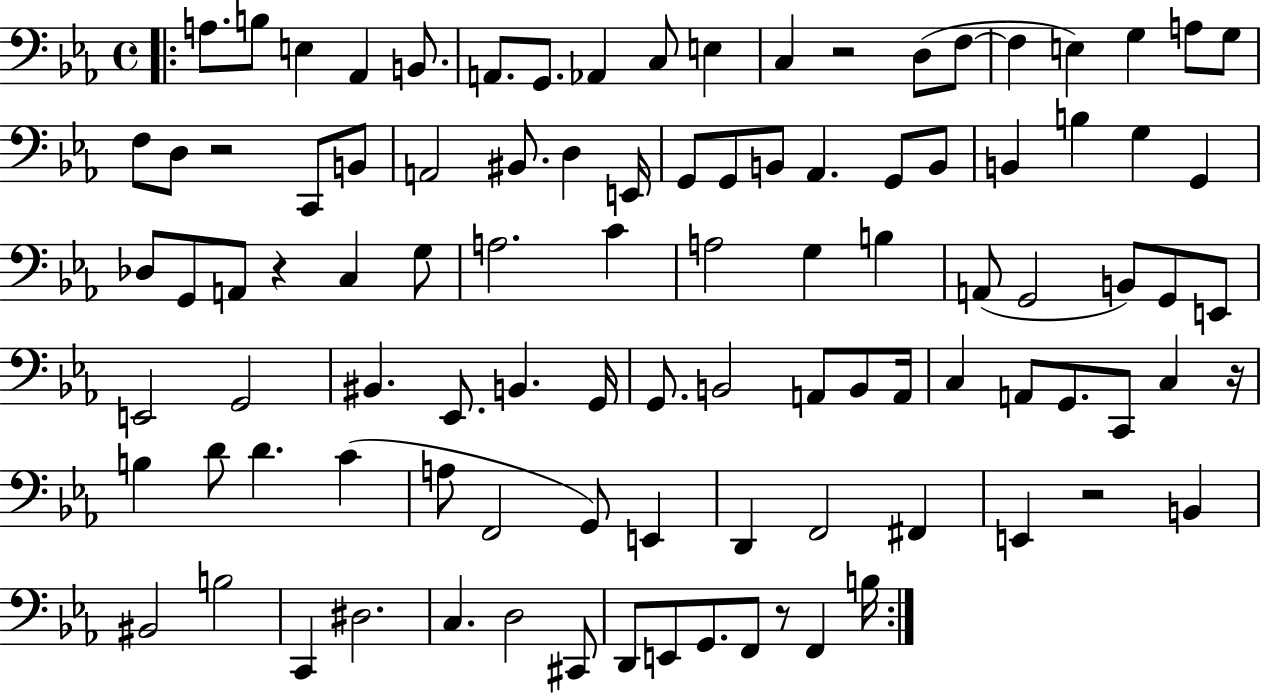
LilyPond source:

{
  \clef bass
  \time 4/4
  \defaultTimeSignature
  \key ees \major
  \repeat volta 2 { \bar ".|:" a8. b8 e4 aes,4 b,8. | a,8. g,8. aes,4 c8 e4 | c4 r2 d8( f8~ | f4 e4) g4 a8 g8 | \break f8 d8 r2 c,8 b,8 | a,2 bis,8. d4 e,16 | g,8 g,8 b,8 aes,4. g,8 b,8 | b,4 b4 g4 g,4 | \break des8 g,8 a,8 r4 c4 g8 | a2. c'4 | a2 g4 b4 | a,8( g,2 b,8) g,8 e,8 | \break e,2 g,2 | bis,4. ees,8. b,4. g,16 | g,8. b,2 a,8 b,8 a,16 | c4 a,8 g,8. c,8 c4 r16 | \break b4 d'8 d'4. c'4( | a8 f,2 g,8) e,4 | d,4 f,2 fis,4 | e,4 r2 b,4 | \break bis,2 b2 | c,4 dis2. | c4. d2 cis,8 | d,8 e,8 g,8. f,8 r8 f,4 b16 | \break }
}